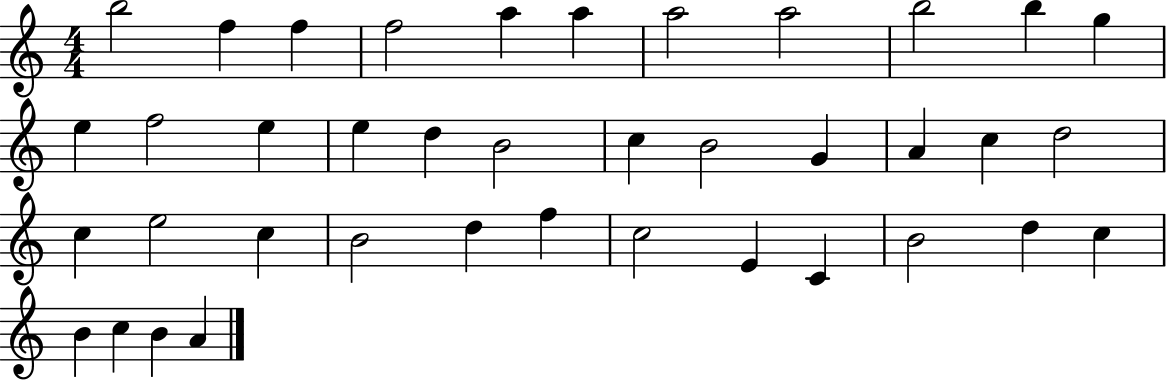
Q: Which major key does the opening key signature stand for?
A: C major